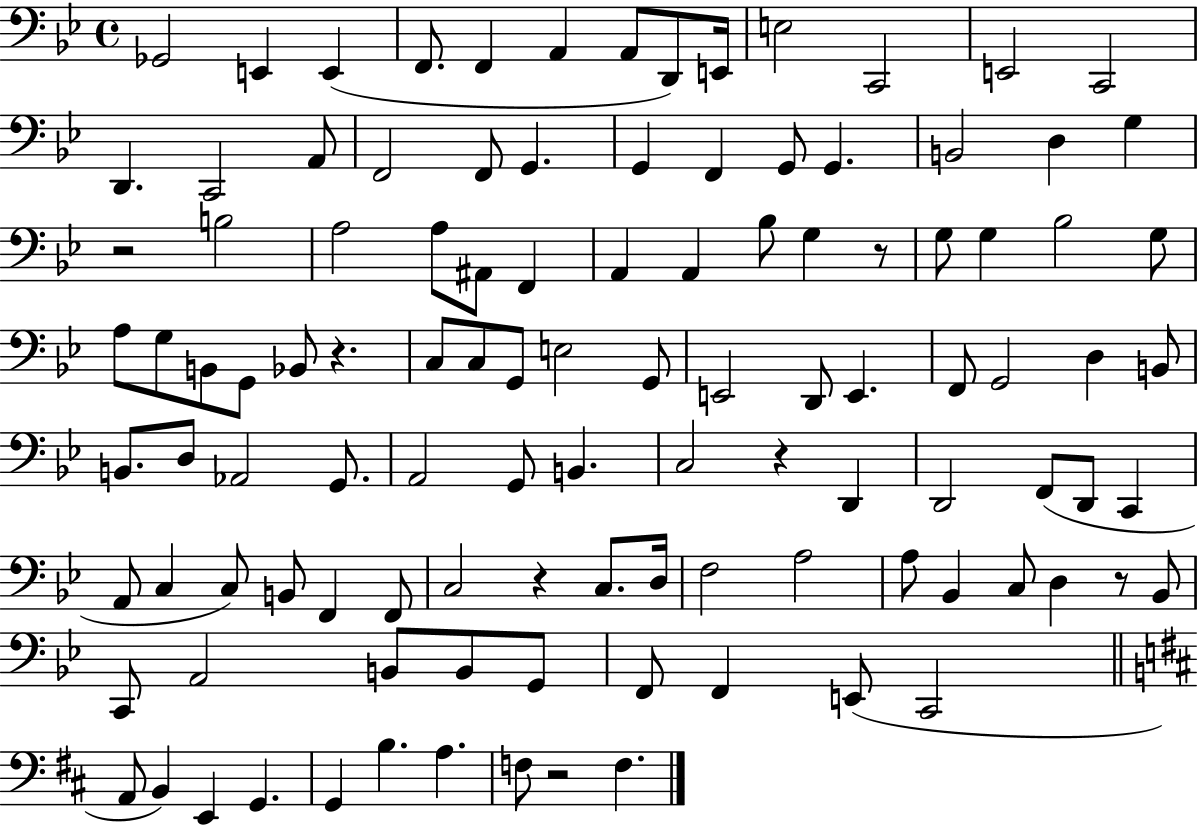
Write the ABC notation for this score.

X:1
T:
M:C
L:1/8
K:Bb clef=bass
_G,,4 =E,,2 (=E,,2 | F,,3/2 F,,2 A,,2 A,, D,,) =E,,/2 | =E,4 C,,4 | =E,,4 C,,4 |
D,,3 C,,4 A,, | F,,4 F,, G,,3 | G,,2 F,,2 G,, G,,3 | =B,,4 D,2 G,2 |
z4 =B,4 | A,4 A, ^A,, F,,2 | A,,2 A,,2 B, G,2 z | G, G,2 B,4 G, |
A, G, =B,, G,, _B,, z3 | C, C, G,, =E,4 G,, | =E,,4 D,, =E,,3 | F,, G,,4 D,2 =B,, |
=B,,3/2 D, _A,,4 G,,3/2 | A,,4 G,, =B,,3 | C,4 z2 D,,2 | D,,4 (F,, D,, C,,2 |
A,, C,2 C,) =B,, F,,2 F,, | C,4 z2 C,3/2 D,/2 | F,4 A,4 | A, B,,2 C, D,2 z B,, |
C,, A,,4 =B,, =B,, G,, | F,, F,,2 (=E,, C,,4 ||
K:D clef=bass
A,, B,,2) E,,2 G,,3 | G,,2 B,3 A,3 | =F, z4 =F,3 |]